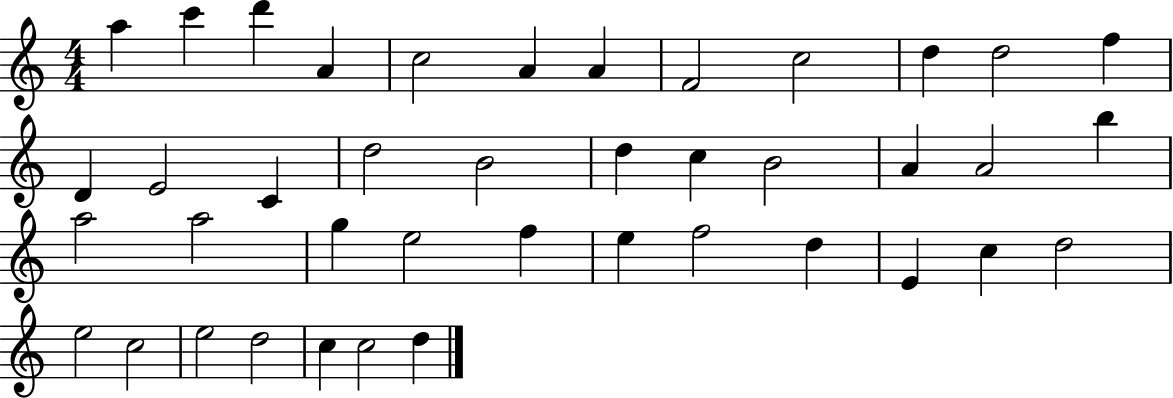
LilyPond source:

{
  \clef treble
  \numericTimeSignature
  \time 4/4
  \key c \major
  a''4 c'''4 d'''4 a'4 | c''2 a'4 a'4 | f'2 c''2 | d''4 d''2 f''4 | \break d'4 e'2 c'4 | d''2 b'2 | d''4 c''4 b'2 | a'4 a'2 b''4 | \break a''2 a''2 | g''4 e''2 f''4 | e''4 f''2 d''4 | e'4 c''4 d''2 | \break e''2 c''2 | e''2 d''2 | c''4 c''2 d''4 | \bar "|."
}